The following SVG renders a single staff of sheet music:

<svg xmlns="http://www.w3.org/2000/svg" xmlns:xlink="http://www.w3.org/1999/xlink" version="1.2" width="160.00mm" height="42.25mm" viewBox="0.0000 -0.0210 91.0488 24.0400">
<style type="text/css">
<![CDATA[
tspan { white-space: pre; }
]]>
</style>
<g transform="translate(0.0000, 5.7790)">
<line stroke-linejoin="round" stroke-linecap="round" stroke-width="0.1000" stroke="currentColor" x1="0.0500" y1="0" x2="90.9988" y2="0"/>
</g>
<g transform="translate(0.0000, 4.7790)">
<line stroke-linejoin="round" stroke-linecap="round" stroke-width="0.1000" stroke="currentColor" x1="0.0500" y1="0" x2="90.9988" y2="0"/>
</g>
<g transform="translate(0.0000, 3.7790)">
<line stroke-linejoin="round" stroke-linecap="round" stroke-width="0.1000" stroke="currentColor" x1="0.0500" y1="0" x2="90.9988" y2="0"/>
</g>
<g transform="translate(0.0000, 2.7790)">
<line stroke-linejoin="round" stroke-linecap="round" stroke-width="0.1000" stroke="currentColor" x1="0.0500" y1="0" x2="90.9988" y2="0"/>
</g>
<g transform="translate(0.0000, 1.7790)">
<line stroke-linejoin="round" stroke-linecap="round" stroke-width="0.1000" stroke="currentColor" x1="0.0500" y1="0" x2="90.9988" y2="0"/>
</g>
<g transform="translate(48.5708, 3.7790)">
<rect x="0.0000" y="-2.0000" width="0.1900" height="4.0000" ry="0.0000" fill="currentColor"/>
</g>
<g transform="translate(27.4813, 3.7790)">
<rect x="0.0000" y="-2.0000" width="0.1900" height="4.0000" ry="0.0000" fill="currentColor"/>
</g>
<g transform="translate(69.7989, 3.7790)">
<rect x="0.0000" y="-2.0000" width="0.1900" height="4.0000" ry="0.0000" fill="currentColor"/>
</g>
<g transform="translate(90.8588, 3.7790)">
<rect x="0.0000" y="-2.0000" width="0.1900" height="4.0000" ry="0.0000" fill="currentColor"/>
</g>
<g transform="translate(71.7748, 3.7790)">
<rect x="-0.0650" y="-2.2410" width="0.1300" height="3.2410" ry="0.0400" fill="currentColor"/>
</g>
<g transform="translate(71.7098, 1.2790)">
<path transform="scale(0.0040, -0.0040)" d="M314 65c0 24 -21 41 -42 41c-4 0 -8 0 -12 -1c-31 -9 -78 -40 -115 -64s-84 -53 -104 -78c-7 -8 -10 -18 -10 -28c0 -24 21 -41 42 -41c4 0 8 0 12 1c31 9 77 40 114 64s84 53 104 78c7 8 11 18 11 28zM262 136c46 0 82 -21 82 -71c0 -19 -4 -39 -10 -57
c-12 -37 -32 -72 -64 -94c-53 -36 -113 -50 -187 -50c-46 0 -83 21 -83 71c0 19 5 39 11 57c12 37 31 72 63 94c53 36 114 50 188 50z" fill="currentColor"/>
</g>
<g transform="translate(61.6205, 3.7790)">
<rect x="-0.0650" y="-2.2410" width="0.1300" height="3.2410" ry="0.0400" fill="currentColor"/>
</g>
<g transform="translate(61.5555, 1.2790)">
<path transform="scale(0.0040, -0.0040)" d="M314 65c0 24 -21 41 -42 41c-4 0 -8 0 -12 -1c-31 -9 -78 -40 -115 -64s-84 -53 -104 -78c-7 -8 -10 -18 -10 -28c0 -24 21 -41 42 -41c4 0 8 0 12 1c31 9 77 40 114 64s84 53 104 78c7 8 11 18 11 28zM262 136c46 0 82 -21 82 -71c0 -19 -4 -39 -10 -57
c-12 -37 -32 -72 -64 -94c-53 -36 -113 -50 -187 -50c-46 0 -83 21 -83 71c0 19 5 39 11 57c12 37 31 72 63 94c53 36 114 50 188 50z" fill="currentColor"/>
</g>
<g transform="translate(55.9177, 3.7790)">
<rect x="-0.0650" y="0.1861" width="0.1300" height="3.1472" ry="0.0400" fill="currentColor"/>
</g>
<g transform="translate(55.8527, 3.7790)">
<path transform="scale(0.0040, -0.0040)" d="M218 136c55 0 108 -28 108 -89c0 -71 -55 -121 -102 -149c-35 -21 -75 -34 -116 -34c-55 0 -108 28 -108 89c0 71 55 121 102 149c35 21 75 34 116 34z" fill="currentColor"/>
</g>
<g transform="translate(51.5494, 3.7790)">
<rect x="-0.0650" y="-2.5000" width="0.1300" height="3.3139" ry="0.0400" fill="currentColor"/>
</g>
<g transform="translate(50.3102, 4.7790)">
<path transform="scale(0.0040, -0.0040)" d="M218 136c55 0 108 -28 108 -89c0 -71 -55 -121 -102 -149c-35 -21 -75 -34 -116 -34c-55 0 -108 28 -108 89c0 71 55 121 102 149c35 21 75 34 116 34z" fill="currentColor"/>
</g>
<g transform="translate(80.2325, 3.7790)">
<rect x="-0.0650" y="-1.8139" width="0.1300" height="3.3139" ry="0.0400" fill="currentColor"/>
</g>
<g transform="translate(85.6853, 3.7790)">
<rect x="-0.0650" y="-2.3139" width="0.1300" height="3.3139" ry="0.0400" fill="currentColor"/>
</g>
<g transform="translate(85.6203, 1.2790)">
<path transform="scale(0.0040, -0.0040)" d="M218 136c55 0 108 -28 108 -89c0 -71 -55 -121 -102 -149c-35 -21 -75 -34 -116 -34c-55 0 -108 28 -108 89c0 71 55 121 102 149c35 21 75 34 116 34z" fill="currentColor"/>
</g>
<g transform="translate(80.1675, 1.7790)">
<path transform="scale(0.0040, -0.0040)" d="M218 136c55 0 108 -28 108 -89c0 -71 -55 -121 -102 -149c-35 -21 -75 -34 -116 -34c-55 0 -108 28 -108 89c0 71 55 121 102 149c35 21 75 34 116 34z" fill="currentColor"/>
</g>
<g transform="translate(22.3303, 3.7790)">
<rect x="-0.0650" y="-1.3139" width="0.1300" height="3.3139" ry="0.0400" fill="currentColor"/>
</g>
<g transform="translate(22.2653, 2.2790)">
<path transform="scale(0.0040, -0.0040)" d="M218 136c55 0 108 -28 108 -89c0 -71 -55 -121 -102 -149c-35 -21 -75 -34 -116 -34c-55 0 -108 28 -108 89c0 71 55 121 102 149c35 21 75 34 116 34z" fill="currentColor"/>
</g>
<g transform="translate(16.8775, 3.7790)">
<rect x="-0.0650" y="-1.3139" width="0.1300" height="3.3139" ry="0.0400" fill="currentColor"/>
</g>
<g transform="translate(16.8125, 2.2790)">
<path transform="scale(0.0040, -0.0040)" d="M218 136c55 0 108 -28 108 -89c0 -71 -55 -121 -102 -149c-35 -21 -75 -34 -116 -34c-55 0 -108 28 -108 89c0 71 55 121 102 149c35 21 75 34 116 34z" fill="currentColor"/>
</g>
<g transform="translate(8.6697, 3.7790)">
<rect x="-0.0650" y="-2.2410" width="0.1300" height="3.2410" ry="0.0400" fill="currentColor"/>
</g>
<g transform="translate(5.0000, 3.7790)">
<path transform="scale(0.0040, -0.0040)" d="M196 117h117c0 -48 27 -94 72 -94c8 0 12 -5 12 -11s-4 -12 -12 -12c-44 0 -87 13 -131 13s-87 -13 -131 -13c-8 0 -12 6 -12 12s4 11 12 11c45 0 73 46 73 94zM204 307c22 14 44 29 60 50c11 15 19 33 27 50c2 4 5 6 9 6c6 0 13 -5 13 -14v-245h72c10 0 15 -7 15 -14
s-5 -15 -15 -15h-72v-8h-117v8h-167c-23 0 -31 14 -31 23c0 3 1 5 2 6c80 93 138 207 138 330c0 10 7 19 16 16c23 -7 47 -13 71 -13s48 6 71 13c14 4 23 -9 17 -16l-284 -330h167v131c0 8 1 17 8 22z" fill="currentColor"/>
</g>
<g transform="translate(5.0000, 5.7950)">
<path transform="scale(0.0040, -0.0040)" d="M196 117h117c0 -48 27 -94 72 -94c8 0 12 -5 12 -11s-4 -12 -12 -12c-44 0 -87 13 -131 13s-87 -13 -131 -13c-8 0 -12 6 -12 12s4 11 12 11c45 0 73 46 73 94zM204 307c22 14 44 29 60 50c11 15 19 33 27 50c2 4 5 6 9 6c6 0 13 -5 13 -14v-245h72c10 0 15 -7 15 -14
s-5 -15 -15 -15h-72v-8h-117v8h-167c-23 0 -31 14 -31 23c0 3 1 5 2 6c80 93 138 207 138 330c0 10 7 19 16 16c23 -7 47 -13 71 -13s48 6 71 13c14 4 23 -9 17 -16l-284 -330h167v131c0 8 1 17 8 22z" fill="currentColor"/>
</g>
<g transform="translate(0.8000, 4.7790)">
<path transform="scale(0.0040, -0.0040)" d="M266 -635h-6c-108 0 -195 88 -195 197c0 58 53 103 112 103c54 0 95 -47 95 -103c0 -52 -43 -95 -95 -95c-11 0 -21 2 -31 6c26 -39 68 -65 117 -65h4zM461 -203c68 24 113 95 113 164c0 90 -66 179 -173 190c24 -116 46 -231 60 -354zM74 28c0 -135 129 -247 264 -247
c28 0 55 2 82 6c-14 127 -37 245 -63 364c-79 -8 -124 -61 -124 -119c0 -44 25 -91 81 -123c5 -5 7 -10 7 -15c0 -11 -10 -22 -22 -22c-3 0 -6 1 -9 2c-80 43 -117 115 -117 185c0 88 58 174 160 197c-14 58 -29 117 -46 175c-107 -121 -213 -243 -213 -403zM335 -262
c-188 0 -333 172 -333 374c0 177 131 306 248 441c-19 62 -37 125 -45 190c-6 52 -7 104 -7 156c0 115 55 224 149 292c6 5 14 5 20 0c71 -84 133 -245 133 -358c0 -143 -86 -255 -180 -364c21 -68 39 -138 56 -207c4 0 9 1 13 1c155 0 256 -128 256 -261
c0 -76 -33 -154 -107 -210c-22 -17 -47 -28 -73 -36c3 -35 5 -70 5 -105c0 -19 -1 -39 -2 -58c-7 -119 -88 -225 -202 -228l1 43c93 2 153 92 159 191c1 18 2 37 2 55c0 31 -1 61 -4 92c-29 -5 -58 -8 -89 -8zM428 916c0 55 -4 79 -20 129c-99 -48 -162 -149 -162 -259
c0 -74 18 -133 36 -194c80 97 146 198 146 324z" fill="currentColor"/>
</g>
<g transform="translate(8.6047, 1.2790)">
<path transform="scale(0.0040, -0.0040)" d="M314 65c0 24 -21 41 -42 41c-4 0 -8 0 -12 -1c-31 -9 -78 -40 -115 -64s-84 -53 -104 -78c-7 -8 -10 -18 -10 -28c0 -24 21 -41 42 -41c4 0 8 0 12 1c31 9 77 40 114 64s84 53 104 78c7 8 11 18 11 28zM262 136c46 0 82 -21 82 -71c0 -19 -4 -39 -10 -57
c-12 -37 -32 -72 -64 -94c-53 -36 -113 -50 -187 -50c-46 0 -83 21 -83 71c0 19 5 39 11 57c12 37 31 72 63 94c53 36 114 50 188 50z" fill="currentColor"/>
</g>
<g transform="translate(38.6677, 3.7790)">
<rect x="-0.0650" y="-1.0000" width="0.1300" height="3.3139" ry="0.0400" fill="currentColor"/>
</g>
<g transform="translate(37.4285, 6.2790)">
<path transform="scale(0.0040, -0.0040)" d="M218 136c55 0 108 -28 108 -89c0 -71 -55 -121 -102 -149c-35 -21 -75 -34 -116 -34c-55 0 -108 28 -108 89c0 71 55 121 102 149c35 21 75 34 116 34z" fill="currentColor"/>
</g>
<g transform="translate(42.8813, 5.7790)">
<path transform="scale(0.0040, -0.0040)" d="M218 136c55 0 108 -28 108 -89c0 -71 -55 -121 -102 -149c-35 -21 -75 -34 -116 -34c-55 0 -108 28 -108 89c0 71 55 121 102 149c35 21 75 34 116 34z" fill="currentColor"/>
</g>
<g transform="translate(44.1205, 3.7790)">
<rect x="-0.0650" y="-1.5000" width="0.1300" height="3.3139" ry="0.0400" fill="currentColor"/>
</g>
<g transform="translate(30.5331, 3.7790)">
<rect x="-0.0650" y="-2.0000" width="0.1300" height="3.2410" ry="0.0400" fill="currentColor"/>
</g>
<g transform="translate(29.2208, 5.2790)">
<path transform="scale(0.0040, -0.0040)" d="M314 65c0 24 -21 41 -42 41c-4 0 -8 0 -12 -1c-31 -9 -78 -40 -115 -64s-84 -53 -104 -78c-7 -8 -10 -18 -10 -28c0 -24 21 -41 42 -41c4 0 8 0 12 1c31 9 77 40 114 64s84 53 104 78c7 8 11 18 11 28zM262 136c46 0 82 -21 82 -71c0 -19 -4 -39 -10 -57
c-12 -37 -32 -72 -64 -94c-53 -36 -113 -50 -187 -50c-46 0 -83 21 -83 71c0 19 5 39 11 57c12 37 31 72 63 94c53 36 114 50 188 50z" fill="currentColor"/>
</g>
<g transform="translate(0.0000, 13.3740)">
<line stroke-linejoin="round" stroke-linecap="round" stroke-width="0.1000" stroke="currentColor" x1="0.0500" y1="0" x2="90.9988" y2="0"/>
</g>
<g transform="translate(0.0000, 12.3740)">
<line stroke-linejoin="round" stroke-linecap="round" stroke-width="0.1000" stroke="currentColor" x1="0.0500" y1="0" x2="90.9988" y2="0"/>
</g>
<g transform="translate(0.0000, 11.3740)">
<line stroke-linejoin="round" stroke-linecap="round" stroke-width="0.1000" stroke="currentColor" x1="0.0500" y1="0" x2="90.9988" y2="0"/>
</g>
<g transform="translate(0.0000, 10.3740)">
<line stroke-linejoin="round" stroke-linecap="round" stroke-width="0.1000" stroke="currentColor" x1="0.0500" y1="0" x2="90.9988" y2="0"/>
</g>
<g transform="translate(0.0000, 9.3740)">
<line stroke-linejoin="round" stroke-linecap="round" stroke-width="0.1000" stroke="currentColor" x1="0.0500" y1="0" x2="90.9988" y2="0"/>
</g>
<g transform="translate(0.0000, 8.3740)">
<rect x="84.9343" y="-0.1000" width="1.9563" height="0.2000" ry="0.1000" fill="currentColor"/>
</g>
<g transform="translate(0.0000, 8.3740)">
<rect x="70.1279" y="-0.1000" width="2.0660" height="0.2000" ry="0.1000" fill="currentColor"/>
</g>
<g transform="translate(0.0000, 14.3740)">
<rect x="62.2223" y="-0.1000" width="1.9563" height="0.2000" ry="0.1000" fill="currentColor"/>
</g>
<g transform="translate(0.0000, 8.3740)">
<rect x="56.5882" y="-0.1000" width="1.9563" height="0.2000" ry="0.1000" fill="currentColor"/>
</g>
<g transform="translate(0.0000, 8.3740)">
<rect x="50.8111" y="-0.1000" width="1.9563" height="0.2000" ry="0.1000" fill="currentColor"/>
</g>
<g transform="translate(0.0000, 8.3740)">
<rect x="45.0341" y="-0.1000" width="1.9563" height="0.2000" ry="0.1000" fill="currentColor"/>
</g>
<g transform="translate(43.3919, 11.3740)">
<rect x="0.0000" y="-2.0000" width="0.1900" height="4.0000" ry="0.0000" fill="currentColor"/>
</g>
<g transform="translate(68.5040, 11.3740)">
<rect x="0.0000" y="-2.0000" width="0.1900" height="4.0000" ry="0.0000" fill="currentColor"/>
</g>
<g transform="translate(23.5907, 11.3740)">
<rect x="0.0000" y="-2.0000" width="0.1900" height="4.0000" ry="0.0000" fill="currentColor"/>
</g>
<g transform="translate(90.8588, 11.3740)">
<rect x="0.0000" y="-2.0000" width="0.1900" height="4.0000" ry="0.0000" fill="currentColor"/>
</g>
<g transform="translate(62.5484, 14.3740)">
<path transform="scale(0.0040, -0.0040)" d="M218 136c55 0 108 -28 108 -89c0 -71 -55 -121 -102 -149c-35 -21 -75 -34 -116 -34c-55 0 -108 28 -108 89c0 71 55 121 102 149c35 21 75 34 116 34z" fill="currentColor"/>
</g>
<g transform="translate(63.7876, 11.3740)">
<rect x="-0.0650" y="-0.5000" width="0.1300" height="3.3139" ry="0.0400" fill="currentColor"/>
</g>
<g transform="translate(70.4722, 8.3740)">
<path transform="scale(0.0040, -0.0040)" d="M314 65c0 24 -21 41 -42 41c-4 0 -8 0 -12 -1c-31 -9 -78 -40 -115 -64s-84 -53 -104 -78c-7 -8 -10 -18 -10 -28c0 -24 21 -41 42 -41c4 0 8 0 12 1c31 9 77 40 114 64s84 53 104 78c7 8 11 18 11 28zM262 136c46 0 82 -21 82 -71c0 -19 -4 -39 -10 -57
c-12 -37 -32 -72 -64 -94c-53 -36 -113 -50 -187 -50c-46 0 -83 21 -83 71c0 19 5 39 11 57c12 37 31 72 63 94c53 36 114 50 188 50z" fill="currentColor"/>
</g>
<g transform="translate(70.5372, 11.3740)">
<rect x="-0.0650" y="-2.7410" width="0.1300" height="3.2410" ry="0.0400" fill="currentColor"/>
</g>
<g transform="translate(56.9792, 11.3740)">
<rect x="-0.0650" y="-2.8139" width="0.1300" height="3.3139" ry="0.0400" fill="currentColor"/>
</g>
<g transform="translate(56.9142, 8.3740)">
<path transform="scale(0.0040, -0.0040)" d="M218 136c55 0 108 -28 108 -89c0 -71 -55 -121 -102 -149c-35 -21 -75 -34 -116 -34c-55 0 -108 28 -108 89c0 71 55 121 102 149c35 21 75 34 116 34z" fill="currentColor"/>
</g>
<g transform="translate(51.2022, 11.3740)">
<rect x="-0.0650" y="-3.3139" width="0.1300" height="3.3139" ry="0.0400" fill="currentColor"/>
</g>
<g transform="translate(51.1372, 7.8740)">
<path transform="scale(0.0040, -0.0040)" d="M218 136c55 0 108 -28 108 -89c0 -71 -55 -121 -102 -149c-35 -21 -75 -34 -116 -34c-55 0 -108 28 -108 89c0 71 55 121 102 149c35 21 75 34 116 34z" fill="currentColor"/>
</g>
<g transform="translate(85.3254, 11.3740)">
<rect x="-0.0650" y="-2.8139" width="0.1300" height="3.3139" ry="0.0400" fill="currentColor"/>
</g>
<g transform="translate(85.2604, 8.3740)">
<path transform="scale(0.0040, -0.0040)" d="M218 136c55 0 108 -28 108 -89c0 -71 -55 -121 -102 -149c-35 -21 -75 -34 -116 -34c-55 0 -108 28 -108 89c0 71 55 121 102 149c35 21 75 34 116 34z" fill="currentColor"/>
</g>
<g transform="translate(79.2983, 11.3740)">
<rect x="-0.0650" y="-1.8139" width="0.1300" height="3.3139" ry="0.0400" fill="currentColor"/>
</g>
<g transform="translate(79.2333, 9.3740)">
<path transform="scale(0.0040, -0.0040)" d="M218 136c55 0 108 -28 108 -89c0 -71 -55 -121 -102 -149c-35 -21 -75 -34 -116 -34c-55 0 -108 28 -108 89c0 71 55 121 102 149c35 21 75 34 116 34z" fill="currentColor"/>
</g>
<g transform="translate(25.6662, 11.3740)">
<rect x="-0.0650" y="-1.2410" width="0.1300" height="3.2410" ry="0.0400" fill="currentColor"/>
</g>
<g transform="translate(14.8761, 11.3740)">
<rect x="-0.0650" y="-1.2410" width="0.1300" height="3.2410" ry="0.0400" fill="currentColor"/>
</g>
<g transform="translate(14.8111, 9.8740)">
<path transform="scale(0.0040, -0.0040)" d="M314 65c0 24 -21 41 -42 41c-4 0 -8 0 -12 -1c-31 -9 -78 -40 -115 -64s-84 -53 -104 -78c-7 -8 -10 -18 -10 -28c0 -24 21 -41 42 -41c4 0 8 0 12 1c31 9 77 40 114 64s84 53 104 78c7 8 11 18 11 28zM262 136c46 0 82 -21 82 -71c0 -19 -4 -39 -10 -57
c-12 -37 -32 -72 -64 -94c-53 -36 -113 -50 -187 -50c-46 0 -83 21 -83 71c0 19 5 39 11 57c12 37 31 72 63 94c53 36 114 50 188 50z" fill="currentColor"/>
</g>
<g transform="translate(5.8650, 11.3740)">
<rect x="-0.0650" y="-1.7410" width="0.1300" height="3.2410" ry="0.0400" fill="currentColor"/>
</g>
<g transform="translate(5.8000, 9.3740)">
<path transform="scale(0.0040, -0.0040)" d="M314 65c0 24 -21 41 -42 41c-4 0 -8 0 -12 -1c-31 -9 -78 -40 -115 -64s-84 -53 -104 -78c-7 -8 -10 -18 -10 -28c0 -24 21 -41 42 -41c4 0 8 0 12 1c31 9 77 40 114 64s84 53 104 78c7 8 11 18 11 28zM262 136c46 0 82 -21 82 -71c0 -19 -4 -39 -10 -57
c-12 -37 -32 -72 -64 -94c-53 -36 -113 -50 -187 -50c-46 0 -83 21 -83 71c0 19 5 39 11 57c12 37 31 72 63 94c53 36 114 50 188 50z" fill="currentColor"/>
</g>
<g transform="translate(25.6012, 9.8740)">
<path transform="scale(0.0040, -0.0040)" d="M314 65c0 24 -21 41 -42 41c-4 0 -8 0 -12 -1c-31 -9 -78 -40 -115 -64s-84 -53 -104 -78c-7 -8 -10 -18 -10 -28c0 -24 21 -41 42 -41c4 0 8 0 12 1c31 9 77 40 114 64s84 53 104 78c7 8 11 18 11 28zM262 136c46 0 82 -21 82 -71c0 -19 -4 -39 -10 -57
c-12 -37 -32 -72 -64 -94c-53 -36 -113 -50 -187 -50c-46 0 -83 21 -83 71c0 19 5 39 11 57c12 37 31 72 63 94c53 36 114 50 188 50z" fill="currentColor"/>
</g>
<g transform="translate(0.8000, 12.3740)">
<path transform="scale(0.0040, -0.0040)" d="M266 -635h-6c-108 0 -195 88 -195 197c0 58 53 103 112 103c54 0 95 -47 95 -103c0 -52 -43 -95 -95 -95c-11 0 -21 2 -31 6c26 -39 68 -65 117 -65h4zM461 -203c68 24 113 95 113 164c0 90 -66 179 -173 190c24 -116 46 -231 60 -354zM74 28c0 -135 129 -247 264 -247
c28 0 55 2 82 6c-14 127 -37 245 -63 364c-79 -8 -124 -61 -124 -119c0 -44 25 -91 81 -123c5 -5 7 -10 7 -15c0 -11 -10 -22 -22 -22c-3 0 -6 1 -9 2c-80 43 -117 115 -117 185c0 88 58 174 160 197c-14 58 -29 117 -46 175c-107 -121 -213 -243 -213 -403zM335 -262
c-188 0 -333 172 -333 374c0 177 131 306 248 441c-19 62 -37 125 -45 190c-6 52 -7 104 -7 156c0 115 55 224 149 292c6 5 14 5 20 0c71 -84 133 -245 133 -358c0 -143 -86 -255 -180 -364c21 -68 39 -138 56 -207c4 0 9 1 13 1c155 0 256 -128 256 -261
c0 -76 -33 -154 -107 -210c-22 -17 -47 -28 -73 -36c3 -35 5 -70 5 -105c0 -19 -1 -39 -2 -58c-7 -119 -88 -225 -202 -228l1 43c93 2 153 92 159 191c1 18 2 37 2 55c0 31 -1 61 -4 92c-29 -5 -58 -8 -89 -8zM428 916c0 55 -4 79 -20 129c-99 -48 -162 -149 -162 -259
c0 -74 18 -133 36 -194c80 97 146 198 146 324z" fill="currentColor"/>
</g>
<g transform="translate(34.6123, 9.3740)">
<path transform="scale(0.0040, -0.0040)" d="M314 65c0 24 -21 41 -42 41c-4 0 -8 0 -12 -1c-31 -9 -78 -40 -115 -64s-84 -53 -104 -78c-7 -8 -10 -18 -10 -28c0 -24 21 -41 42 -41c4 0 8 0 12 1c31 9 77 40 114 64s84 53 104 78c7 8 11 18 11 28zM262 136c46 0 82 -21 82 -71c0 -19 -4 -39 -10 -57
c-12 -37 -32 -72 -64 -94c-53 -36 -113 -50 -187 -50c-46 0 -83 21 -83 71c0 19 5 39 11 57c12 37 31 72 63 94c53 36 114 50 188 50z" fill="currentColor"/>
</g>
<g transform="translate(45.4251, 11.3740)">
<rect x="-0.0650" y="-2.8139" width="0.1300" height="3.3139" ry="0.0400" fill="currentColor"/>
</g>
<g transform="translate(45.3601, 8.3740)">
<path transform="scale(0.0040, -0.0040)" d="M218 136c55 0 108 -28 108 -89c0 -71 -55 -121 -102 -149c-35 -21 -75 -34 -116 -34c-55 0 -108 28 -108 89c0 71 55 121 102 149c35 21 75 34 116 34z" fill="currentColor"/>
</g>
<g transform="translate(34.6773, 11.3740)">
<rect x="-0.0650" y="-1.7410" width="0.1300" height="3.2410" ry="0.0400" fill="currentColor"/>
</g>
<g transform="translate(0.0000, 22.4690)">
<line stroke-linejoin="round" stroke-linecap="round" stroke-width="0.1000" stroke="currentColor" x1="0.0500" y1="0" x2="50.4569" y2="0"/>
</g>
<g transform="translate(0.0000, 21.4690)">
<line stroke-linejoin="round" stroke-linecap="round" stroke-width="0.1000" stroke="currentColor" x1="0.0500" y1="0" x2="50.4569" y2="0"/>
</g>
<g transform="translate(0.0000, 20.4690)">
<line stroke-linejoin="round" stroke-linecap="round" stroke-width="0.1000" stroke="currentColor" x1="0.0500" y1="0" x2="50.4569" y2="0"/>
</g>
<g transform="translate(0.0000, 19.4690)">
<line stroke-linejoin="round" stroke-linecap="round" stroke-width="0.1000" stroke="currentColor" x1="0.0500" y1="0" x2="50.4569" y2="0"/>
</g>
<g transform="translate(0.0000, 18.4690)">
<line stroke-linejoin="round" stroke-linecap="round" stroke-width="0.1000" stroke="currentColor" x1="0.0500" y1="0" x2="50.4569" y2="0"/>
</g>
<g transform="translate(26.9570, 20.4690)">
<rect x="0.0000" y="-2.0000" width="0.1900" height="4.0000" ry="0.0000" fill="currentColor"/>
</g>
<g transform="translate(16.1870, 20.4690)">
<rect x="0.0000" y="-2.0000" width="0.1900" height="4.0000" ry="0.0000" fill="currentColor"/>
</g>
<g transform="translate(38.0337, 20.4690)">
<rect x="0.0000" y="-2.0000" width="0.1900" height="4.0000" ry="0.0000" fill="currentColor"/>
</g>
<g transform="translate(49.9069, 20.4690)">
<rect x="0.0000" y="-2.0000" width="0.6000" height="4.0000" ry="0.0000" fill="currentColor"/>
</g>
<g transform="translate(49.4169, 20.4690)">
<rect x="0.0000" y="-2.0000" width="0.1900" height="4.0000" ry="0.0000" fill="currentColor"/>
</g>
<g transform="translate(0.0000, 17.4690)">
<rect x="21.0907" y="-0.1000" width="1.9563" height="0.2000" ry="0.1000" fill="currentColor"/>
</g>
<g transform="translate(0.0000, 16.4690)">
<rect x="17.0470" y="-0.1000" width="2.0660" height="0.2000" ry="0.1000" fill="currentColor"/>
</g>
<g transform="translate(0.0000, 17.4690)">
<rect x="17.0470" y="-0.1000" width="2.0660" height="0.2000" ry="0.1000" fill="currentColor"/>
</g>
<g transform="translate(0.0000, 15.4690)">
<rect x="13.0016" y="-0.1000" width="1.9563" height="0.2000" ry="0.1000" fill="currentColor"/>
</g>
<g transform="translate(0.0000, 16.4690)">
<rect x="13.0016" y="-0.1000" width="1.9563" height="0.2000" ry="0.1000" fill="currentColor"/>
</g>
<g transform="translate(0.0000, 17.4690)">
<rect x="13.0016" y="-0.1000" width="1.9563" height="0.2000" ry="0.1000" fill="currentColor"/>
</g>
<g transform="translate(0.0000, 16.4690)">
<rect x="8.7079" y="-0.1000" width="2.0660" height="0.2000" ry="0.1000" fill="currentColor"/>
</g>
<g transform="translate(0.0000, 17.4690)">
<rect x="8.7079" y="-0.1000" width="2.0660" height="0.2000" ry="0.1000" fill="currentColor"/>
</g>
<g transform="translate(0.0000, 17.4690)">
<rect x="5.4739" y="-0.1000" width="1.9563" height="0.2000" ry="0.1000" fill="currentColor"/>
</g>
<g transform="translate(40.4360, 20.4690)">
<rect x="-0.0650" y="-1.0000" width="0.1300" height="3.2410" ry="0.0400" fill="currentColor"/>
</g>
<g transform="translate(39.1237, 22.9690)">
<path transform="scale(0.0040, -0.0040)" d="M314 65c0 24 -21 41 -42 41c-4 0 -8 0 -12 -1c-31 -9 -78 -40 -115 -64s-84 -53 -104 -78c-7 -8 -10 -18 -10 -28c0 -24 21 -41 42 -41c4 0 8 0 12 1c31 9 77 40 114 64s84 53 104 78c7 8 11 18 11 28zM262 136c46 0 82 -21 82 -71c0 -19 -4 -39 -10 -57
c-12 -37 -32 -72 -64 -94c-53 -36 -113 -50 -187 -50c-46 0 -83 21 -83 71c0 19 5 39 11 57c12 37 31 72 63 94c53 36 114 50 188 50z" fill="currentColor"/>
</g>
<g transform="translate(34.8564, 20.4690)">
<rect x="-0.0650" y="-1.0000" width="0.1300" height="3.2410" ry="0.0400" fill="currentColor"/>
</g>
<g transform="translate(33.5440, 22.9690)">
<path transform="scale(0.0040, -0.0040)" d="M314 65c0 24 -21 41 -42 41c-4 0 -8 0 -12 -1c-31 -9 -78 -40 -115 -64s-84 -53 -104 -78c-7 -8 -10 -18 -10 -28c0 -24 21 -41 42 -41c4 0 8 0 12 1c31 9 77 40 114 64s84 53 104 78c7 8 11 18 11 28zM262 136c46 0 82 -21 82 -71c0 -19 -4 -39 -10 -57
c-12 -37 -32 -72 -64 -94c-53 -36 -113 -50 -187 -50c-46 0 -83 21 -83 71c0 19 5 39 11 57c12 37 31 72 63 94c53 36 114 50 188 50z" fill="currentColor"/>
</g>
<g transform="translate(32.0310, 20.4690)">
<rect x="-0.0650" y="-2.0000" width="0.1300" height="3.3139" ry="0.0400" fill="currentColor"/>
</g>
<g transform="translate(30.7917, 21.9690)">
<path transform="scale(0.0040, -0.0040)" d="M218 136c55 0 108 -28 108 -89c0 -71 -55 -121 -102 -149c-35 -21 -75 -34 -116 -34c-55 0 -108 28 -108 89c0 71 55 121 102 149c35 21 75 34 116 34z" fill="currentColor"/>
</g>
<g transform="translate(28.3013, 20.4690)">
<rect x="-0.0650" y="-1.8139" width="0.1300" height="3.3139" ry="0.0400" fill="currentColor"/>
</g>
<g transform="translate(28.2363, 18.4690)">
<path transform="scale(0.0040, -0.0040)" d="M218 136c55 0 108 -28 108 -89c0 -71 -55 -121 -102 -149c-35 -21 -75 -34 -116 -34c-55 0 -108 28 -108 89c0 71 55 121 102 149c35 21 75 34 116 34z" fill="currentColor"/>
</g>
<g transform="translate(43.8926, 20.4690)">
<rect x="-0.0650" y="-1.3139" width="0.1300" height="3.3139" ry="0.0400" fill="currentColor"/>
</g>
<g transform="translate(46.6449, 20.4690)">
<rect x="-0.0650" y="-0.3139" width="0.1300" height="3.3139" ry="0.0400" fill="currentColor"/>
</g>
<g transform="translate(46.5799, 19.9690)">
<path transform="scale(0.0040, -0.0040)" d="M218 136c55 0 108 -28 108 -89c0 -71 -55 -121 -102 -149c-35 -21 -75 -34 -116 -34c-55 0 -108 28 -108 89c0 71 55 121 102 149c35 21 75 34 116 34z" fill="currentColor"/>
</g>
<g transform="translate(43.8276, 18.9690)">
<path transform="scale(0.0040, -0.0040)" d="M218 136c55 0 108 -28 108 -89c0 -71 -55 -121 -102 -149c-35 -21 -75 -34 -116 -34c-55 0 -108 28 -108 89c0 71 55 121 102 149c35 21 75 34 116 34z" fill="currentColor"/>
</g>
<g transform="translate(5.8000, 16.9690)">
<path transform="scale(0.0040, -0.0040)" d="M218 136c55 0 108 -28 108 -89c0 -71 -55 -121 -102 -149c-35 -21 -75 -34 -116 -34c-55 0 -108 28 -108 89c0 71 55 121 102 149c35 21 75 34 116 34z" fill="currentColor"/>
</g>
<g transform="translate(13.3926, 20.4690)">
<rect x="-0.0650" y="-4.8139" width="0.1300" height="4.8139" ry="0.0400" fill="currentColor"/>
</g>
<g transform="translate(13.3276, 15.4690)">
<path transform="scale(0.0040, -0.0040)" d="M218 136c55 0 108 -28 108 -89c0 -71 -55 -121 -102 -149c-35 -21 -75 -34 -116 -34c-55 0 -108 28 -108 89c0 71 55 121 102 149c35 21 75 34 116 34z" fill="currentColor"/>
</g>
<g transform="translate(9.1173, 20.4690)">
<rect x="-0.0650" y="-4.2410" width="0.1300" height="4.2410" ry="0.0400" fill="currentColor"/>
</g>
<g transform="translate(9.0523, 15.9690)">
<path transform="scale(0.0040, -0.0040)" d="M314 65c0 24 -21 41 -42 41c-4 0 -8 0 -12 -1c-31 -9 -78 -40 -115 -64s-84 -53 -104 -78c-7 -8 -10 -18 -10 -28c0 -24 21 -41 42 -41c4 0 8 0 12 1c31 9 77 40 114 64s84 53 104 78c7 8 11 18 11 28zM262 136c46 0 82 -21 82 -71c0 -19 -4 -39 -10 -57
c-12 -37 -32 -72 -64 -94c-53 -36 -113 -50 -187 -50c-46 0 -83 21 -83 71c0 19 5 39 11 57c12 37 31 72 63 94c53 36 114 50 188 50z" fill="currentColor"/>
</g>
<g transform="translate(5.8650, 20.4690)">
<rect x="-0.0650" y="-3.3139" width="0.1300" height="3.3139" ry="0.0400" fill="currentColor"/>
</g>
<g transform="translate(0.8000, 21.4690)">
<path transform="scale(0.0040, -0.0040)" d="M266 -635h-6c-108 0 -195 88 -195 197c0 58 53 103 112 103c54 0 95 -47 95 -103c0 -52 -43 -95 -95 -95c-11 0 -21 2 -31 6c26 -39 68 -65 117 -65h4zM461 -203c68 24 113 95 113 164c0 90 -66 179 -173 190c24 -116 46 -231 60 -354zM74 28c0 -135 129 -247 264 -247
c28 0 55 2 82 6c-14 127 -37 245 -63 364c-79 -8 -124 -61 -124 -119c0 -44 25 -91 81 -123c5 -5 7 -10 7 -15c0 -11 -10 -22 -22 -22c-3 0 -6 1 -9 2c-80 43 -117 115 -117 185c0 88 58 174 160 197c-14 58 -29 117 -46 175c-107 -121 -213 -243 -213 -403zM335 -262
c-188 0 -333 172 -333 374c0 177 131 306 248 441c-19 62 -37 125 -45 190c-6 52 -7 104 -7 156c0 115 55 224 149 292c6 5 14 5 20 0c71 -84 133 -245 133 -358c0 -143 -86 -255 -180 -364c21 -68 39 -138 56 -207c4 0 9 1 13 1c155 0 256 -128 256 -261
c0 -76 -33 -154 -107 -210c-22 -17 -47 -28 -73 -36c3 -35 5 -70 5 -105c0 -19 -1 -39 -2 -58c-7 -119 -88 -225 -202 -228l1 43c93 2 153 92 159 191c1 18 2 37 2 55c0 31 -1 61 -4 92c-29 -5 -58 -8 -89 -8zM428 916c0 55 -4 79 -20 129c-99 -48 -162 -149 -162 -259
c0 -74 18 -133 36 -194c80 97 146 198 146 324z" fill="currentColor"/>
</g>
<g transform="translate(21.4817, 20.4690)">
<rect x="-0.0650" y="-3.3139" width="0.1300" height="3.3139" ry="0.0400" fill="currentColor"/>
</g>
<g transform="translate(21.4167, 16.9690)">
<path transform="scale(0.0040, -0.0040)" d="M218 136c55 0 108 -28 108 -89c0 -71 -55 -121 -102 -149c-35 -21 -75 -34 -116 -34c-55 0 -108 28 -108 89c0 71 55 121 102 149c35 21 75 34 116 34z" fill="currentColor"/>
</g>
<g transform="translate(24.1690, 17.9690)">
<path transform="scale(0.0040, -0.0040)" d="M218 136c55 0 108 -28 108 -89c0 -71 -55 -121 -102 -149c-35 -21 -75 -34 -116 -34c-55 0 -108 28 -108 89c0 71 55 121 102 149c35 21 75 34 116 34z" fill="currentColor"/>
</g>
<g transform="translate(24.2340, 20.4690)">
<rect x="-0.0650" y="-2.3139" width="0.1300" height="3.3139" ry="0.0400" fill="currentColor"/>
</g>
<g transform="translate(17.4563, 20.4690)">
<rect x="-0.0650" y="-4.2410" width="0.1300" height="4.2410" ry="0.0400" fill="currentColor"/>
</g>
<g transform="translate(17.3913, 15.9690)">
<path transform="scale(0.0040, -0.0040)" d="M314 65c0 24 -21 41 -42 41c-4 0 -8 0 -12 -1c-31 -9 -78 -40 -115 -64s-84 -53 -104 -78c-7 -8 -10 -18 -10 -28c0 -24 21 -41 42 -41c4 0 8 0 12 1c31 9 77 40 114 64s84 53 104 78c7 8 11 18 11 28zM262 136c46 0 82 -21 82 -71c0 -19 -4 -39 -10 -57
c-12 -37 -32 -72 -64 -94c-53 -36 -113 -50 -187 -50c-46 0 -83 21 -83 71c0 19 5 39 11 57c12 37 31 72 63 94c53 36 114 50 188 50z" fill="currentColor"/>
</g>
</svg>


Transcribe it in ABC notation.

X:1
T:
M:4/4
L:1/8
K:C
g4 e2 e2 | F4 D2 E2 | G2 B2 g4 | g4 f2 g2 |
f4 e4 | e4 f4 | a2 b2 a2 C2 | a4 f2 a2 |
b2 d'4 e'2 | d'4 b2 g2 | f2 F2 D4 | D4 e2 c2 |]